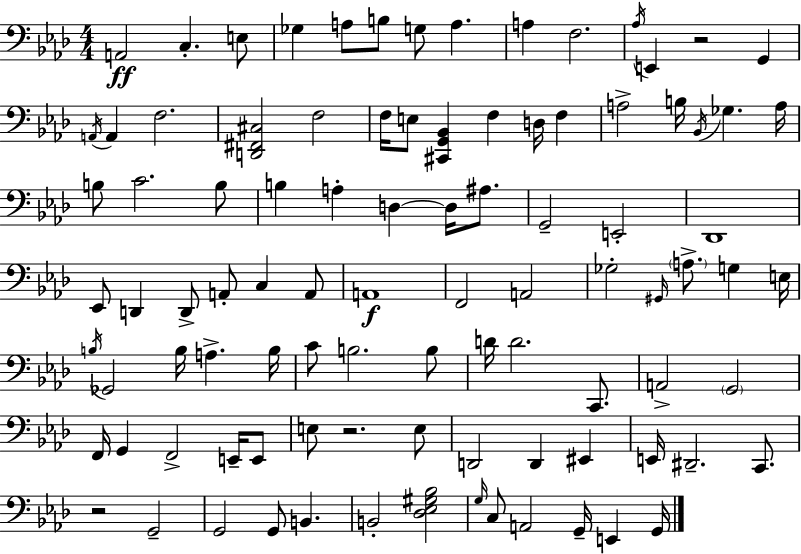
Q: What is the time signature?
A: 4/4